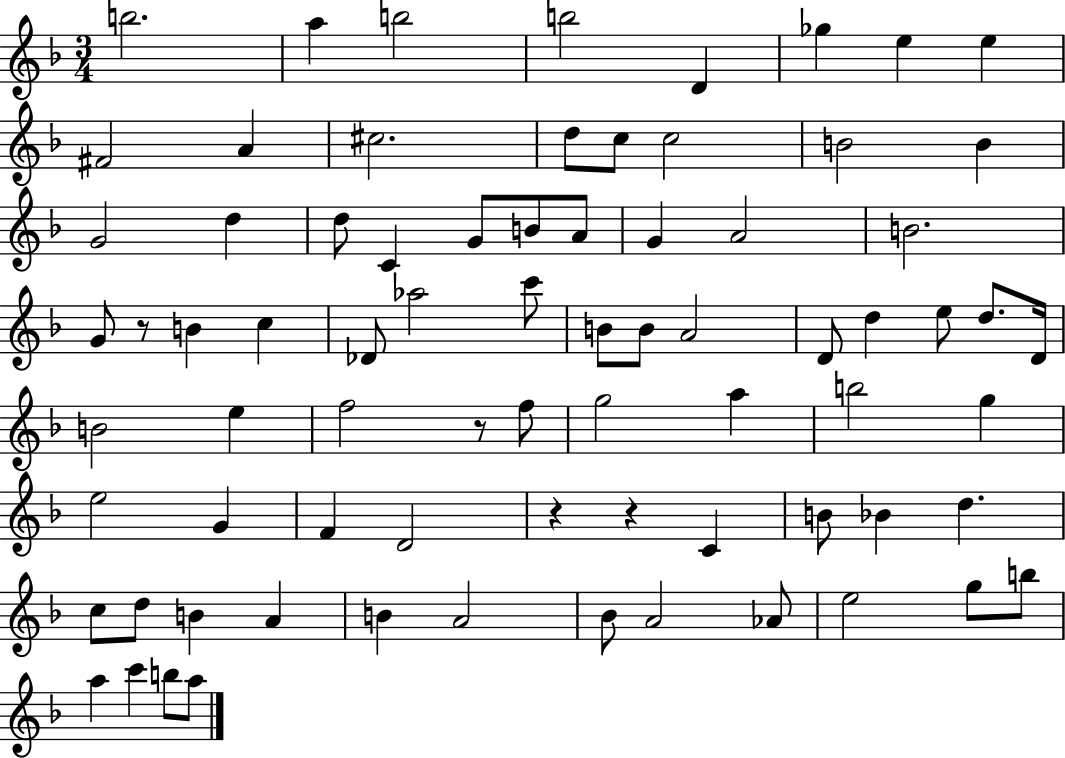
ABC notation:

X:1
T:
M:3/4
L:1/8
K:F
=b6 | a2 =b4 | =b4 D2 | _g2 e2 e2 |
^F4 A2 | ^c6 | d c c4 | =B4 =B2 |
G4 d2 | d C2 G =B A | G2 A4 | =B6 |
G z =B2 c2 | _D _a4 c' | =B =B A4 | D d2 e d3/2 D/2 |
=B4 e2 | f4 z f | g4 a2 | =b4 g2 |
e4 G2 | F2 D4 | z2 z2 C2 | =B _B2 d3 |
c d =B2 A2 | =B2 A4 | B A4 _A | e4 g =b |
a2 c'2 =b a |]